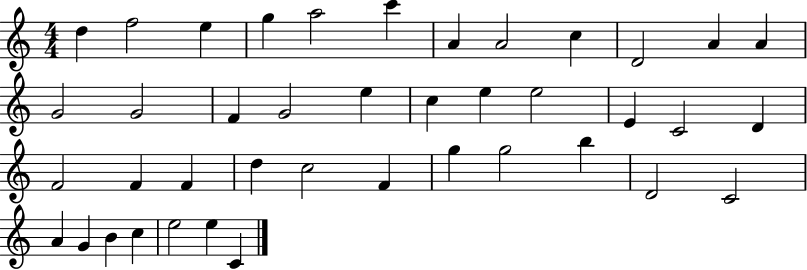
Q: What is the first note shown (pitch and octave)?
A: D5